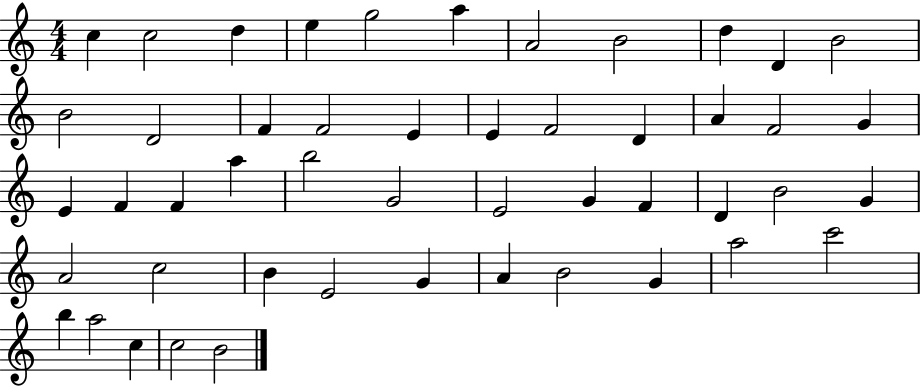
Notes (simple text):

C5/q C5/h D5/q E5/q G5/h A5/q A4/h B4/h D5/q D4/q B4/h B4/h D4/h F4/q F4/h E4/q E4/q F4/h D4/q A4/q F4/h G4/q E4/q F4/q F4/q A5/q B5/h G4/h E4/h G4/q F4/q D4/q B4/h G4/q A4/h C5/h B4/q E4/h G4/q A4/q B4/h G4/q A5/h C6/h B5/q A5/h C5/q C5/h B4/h